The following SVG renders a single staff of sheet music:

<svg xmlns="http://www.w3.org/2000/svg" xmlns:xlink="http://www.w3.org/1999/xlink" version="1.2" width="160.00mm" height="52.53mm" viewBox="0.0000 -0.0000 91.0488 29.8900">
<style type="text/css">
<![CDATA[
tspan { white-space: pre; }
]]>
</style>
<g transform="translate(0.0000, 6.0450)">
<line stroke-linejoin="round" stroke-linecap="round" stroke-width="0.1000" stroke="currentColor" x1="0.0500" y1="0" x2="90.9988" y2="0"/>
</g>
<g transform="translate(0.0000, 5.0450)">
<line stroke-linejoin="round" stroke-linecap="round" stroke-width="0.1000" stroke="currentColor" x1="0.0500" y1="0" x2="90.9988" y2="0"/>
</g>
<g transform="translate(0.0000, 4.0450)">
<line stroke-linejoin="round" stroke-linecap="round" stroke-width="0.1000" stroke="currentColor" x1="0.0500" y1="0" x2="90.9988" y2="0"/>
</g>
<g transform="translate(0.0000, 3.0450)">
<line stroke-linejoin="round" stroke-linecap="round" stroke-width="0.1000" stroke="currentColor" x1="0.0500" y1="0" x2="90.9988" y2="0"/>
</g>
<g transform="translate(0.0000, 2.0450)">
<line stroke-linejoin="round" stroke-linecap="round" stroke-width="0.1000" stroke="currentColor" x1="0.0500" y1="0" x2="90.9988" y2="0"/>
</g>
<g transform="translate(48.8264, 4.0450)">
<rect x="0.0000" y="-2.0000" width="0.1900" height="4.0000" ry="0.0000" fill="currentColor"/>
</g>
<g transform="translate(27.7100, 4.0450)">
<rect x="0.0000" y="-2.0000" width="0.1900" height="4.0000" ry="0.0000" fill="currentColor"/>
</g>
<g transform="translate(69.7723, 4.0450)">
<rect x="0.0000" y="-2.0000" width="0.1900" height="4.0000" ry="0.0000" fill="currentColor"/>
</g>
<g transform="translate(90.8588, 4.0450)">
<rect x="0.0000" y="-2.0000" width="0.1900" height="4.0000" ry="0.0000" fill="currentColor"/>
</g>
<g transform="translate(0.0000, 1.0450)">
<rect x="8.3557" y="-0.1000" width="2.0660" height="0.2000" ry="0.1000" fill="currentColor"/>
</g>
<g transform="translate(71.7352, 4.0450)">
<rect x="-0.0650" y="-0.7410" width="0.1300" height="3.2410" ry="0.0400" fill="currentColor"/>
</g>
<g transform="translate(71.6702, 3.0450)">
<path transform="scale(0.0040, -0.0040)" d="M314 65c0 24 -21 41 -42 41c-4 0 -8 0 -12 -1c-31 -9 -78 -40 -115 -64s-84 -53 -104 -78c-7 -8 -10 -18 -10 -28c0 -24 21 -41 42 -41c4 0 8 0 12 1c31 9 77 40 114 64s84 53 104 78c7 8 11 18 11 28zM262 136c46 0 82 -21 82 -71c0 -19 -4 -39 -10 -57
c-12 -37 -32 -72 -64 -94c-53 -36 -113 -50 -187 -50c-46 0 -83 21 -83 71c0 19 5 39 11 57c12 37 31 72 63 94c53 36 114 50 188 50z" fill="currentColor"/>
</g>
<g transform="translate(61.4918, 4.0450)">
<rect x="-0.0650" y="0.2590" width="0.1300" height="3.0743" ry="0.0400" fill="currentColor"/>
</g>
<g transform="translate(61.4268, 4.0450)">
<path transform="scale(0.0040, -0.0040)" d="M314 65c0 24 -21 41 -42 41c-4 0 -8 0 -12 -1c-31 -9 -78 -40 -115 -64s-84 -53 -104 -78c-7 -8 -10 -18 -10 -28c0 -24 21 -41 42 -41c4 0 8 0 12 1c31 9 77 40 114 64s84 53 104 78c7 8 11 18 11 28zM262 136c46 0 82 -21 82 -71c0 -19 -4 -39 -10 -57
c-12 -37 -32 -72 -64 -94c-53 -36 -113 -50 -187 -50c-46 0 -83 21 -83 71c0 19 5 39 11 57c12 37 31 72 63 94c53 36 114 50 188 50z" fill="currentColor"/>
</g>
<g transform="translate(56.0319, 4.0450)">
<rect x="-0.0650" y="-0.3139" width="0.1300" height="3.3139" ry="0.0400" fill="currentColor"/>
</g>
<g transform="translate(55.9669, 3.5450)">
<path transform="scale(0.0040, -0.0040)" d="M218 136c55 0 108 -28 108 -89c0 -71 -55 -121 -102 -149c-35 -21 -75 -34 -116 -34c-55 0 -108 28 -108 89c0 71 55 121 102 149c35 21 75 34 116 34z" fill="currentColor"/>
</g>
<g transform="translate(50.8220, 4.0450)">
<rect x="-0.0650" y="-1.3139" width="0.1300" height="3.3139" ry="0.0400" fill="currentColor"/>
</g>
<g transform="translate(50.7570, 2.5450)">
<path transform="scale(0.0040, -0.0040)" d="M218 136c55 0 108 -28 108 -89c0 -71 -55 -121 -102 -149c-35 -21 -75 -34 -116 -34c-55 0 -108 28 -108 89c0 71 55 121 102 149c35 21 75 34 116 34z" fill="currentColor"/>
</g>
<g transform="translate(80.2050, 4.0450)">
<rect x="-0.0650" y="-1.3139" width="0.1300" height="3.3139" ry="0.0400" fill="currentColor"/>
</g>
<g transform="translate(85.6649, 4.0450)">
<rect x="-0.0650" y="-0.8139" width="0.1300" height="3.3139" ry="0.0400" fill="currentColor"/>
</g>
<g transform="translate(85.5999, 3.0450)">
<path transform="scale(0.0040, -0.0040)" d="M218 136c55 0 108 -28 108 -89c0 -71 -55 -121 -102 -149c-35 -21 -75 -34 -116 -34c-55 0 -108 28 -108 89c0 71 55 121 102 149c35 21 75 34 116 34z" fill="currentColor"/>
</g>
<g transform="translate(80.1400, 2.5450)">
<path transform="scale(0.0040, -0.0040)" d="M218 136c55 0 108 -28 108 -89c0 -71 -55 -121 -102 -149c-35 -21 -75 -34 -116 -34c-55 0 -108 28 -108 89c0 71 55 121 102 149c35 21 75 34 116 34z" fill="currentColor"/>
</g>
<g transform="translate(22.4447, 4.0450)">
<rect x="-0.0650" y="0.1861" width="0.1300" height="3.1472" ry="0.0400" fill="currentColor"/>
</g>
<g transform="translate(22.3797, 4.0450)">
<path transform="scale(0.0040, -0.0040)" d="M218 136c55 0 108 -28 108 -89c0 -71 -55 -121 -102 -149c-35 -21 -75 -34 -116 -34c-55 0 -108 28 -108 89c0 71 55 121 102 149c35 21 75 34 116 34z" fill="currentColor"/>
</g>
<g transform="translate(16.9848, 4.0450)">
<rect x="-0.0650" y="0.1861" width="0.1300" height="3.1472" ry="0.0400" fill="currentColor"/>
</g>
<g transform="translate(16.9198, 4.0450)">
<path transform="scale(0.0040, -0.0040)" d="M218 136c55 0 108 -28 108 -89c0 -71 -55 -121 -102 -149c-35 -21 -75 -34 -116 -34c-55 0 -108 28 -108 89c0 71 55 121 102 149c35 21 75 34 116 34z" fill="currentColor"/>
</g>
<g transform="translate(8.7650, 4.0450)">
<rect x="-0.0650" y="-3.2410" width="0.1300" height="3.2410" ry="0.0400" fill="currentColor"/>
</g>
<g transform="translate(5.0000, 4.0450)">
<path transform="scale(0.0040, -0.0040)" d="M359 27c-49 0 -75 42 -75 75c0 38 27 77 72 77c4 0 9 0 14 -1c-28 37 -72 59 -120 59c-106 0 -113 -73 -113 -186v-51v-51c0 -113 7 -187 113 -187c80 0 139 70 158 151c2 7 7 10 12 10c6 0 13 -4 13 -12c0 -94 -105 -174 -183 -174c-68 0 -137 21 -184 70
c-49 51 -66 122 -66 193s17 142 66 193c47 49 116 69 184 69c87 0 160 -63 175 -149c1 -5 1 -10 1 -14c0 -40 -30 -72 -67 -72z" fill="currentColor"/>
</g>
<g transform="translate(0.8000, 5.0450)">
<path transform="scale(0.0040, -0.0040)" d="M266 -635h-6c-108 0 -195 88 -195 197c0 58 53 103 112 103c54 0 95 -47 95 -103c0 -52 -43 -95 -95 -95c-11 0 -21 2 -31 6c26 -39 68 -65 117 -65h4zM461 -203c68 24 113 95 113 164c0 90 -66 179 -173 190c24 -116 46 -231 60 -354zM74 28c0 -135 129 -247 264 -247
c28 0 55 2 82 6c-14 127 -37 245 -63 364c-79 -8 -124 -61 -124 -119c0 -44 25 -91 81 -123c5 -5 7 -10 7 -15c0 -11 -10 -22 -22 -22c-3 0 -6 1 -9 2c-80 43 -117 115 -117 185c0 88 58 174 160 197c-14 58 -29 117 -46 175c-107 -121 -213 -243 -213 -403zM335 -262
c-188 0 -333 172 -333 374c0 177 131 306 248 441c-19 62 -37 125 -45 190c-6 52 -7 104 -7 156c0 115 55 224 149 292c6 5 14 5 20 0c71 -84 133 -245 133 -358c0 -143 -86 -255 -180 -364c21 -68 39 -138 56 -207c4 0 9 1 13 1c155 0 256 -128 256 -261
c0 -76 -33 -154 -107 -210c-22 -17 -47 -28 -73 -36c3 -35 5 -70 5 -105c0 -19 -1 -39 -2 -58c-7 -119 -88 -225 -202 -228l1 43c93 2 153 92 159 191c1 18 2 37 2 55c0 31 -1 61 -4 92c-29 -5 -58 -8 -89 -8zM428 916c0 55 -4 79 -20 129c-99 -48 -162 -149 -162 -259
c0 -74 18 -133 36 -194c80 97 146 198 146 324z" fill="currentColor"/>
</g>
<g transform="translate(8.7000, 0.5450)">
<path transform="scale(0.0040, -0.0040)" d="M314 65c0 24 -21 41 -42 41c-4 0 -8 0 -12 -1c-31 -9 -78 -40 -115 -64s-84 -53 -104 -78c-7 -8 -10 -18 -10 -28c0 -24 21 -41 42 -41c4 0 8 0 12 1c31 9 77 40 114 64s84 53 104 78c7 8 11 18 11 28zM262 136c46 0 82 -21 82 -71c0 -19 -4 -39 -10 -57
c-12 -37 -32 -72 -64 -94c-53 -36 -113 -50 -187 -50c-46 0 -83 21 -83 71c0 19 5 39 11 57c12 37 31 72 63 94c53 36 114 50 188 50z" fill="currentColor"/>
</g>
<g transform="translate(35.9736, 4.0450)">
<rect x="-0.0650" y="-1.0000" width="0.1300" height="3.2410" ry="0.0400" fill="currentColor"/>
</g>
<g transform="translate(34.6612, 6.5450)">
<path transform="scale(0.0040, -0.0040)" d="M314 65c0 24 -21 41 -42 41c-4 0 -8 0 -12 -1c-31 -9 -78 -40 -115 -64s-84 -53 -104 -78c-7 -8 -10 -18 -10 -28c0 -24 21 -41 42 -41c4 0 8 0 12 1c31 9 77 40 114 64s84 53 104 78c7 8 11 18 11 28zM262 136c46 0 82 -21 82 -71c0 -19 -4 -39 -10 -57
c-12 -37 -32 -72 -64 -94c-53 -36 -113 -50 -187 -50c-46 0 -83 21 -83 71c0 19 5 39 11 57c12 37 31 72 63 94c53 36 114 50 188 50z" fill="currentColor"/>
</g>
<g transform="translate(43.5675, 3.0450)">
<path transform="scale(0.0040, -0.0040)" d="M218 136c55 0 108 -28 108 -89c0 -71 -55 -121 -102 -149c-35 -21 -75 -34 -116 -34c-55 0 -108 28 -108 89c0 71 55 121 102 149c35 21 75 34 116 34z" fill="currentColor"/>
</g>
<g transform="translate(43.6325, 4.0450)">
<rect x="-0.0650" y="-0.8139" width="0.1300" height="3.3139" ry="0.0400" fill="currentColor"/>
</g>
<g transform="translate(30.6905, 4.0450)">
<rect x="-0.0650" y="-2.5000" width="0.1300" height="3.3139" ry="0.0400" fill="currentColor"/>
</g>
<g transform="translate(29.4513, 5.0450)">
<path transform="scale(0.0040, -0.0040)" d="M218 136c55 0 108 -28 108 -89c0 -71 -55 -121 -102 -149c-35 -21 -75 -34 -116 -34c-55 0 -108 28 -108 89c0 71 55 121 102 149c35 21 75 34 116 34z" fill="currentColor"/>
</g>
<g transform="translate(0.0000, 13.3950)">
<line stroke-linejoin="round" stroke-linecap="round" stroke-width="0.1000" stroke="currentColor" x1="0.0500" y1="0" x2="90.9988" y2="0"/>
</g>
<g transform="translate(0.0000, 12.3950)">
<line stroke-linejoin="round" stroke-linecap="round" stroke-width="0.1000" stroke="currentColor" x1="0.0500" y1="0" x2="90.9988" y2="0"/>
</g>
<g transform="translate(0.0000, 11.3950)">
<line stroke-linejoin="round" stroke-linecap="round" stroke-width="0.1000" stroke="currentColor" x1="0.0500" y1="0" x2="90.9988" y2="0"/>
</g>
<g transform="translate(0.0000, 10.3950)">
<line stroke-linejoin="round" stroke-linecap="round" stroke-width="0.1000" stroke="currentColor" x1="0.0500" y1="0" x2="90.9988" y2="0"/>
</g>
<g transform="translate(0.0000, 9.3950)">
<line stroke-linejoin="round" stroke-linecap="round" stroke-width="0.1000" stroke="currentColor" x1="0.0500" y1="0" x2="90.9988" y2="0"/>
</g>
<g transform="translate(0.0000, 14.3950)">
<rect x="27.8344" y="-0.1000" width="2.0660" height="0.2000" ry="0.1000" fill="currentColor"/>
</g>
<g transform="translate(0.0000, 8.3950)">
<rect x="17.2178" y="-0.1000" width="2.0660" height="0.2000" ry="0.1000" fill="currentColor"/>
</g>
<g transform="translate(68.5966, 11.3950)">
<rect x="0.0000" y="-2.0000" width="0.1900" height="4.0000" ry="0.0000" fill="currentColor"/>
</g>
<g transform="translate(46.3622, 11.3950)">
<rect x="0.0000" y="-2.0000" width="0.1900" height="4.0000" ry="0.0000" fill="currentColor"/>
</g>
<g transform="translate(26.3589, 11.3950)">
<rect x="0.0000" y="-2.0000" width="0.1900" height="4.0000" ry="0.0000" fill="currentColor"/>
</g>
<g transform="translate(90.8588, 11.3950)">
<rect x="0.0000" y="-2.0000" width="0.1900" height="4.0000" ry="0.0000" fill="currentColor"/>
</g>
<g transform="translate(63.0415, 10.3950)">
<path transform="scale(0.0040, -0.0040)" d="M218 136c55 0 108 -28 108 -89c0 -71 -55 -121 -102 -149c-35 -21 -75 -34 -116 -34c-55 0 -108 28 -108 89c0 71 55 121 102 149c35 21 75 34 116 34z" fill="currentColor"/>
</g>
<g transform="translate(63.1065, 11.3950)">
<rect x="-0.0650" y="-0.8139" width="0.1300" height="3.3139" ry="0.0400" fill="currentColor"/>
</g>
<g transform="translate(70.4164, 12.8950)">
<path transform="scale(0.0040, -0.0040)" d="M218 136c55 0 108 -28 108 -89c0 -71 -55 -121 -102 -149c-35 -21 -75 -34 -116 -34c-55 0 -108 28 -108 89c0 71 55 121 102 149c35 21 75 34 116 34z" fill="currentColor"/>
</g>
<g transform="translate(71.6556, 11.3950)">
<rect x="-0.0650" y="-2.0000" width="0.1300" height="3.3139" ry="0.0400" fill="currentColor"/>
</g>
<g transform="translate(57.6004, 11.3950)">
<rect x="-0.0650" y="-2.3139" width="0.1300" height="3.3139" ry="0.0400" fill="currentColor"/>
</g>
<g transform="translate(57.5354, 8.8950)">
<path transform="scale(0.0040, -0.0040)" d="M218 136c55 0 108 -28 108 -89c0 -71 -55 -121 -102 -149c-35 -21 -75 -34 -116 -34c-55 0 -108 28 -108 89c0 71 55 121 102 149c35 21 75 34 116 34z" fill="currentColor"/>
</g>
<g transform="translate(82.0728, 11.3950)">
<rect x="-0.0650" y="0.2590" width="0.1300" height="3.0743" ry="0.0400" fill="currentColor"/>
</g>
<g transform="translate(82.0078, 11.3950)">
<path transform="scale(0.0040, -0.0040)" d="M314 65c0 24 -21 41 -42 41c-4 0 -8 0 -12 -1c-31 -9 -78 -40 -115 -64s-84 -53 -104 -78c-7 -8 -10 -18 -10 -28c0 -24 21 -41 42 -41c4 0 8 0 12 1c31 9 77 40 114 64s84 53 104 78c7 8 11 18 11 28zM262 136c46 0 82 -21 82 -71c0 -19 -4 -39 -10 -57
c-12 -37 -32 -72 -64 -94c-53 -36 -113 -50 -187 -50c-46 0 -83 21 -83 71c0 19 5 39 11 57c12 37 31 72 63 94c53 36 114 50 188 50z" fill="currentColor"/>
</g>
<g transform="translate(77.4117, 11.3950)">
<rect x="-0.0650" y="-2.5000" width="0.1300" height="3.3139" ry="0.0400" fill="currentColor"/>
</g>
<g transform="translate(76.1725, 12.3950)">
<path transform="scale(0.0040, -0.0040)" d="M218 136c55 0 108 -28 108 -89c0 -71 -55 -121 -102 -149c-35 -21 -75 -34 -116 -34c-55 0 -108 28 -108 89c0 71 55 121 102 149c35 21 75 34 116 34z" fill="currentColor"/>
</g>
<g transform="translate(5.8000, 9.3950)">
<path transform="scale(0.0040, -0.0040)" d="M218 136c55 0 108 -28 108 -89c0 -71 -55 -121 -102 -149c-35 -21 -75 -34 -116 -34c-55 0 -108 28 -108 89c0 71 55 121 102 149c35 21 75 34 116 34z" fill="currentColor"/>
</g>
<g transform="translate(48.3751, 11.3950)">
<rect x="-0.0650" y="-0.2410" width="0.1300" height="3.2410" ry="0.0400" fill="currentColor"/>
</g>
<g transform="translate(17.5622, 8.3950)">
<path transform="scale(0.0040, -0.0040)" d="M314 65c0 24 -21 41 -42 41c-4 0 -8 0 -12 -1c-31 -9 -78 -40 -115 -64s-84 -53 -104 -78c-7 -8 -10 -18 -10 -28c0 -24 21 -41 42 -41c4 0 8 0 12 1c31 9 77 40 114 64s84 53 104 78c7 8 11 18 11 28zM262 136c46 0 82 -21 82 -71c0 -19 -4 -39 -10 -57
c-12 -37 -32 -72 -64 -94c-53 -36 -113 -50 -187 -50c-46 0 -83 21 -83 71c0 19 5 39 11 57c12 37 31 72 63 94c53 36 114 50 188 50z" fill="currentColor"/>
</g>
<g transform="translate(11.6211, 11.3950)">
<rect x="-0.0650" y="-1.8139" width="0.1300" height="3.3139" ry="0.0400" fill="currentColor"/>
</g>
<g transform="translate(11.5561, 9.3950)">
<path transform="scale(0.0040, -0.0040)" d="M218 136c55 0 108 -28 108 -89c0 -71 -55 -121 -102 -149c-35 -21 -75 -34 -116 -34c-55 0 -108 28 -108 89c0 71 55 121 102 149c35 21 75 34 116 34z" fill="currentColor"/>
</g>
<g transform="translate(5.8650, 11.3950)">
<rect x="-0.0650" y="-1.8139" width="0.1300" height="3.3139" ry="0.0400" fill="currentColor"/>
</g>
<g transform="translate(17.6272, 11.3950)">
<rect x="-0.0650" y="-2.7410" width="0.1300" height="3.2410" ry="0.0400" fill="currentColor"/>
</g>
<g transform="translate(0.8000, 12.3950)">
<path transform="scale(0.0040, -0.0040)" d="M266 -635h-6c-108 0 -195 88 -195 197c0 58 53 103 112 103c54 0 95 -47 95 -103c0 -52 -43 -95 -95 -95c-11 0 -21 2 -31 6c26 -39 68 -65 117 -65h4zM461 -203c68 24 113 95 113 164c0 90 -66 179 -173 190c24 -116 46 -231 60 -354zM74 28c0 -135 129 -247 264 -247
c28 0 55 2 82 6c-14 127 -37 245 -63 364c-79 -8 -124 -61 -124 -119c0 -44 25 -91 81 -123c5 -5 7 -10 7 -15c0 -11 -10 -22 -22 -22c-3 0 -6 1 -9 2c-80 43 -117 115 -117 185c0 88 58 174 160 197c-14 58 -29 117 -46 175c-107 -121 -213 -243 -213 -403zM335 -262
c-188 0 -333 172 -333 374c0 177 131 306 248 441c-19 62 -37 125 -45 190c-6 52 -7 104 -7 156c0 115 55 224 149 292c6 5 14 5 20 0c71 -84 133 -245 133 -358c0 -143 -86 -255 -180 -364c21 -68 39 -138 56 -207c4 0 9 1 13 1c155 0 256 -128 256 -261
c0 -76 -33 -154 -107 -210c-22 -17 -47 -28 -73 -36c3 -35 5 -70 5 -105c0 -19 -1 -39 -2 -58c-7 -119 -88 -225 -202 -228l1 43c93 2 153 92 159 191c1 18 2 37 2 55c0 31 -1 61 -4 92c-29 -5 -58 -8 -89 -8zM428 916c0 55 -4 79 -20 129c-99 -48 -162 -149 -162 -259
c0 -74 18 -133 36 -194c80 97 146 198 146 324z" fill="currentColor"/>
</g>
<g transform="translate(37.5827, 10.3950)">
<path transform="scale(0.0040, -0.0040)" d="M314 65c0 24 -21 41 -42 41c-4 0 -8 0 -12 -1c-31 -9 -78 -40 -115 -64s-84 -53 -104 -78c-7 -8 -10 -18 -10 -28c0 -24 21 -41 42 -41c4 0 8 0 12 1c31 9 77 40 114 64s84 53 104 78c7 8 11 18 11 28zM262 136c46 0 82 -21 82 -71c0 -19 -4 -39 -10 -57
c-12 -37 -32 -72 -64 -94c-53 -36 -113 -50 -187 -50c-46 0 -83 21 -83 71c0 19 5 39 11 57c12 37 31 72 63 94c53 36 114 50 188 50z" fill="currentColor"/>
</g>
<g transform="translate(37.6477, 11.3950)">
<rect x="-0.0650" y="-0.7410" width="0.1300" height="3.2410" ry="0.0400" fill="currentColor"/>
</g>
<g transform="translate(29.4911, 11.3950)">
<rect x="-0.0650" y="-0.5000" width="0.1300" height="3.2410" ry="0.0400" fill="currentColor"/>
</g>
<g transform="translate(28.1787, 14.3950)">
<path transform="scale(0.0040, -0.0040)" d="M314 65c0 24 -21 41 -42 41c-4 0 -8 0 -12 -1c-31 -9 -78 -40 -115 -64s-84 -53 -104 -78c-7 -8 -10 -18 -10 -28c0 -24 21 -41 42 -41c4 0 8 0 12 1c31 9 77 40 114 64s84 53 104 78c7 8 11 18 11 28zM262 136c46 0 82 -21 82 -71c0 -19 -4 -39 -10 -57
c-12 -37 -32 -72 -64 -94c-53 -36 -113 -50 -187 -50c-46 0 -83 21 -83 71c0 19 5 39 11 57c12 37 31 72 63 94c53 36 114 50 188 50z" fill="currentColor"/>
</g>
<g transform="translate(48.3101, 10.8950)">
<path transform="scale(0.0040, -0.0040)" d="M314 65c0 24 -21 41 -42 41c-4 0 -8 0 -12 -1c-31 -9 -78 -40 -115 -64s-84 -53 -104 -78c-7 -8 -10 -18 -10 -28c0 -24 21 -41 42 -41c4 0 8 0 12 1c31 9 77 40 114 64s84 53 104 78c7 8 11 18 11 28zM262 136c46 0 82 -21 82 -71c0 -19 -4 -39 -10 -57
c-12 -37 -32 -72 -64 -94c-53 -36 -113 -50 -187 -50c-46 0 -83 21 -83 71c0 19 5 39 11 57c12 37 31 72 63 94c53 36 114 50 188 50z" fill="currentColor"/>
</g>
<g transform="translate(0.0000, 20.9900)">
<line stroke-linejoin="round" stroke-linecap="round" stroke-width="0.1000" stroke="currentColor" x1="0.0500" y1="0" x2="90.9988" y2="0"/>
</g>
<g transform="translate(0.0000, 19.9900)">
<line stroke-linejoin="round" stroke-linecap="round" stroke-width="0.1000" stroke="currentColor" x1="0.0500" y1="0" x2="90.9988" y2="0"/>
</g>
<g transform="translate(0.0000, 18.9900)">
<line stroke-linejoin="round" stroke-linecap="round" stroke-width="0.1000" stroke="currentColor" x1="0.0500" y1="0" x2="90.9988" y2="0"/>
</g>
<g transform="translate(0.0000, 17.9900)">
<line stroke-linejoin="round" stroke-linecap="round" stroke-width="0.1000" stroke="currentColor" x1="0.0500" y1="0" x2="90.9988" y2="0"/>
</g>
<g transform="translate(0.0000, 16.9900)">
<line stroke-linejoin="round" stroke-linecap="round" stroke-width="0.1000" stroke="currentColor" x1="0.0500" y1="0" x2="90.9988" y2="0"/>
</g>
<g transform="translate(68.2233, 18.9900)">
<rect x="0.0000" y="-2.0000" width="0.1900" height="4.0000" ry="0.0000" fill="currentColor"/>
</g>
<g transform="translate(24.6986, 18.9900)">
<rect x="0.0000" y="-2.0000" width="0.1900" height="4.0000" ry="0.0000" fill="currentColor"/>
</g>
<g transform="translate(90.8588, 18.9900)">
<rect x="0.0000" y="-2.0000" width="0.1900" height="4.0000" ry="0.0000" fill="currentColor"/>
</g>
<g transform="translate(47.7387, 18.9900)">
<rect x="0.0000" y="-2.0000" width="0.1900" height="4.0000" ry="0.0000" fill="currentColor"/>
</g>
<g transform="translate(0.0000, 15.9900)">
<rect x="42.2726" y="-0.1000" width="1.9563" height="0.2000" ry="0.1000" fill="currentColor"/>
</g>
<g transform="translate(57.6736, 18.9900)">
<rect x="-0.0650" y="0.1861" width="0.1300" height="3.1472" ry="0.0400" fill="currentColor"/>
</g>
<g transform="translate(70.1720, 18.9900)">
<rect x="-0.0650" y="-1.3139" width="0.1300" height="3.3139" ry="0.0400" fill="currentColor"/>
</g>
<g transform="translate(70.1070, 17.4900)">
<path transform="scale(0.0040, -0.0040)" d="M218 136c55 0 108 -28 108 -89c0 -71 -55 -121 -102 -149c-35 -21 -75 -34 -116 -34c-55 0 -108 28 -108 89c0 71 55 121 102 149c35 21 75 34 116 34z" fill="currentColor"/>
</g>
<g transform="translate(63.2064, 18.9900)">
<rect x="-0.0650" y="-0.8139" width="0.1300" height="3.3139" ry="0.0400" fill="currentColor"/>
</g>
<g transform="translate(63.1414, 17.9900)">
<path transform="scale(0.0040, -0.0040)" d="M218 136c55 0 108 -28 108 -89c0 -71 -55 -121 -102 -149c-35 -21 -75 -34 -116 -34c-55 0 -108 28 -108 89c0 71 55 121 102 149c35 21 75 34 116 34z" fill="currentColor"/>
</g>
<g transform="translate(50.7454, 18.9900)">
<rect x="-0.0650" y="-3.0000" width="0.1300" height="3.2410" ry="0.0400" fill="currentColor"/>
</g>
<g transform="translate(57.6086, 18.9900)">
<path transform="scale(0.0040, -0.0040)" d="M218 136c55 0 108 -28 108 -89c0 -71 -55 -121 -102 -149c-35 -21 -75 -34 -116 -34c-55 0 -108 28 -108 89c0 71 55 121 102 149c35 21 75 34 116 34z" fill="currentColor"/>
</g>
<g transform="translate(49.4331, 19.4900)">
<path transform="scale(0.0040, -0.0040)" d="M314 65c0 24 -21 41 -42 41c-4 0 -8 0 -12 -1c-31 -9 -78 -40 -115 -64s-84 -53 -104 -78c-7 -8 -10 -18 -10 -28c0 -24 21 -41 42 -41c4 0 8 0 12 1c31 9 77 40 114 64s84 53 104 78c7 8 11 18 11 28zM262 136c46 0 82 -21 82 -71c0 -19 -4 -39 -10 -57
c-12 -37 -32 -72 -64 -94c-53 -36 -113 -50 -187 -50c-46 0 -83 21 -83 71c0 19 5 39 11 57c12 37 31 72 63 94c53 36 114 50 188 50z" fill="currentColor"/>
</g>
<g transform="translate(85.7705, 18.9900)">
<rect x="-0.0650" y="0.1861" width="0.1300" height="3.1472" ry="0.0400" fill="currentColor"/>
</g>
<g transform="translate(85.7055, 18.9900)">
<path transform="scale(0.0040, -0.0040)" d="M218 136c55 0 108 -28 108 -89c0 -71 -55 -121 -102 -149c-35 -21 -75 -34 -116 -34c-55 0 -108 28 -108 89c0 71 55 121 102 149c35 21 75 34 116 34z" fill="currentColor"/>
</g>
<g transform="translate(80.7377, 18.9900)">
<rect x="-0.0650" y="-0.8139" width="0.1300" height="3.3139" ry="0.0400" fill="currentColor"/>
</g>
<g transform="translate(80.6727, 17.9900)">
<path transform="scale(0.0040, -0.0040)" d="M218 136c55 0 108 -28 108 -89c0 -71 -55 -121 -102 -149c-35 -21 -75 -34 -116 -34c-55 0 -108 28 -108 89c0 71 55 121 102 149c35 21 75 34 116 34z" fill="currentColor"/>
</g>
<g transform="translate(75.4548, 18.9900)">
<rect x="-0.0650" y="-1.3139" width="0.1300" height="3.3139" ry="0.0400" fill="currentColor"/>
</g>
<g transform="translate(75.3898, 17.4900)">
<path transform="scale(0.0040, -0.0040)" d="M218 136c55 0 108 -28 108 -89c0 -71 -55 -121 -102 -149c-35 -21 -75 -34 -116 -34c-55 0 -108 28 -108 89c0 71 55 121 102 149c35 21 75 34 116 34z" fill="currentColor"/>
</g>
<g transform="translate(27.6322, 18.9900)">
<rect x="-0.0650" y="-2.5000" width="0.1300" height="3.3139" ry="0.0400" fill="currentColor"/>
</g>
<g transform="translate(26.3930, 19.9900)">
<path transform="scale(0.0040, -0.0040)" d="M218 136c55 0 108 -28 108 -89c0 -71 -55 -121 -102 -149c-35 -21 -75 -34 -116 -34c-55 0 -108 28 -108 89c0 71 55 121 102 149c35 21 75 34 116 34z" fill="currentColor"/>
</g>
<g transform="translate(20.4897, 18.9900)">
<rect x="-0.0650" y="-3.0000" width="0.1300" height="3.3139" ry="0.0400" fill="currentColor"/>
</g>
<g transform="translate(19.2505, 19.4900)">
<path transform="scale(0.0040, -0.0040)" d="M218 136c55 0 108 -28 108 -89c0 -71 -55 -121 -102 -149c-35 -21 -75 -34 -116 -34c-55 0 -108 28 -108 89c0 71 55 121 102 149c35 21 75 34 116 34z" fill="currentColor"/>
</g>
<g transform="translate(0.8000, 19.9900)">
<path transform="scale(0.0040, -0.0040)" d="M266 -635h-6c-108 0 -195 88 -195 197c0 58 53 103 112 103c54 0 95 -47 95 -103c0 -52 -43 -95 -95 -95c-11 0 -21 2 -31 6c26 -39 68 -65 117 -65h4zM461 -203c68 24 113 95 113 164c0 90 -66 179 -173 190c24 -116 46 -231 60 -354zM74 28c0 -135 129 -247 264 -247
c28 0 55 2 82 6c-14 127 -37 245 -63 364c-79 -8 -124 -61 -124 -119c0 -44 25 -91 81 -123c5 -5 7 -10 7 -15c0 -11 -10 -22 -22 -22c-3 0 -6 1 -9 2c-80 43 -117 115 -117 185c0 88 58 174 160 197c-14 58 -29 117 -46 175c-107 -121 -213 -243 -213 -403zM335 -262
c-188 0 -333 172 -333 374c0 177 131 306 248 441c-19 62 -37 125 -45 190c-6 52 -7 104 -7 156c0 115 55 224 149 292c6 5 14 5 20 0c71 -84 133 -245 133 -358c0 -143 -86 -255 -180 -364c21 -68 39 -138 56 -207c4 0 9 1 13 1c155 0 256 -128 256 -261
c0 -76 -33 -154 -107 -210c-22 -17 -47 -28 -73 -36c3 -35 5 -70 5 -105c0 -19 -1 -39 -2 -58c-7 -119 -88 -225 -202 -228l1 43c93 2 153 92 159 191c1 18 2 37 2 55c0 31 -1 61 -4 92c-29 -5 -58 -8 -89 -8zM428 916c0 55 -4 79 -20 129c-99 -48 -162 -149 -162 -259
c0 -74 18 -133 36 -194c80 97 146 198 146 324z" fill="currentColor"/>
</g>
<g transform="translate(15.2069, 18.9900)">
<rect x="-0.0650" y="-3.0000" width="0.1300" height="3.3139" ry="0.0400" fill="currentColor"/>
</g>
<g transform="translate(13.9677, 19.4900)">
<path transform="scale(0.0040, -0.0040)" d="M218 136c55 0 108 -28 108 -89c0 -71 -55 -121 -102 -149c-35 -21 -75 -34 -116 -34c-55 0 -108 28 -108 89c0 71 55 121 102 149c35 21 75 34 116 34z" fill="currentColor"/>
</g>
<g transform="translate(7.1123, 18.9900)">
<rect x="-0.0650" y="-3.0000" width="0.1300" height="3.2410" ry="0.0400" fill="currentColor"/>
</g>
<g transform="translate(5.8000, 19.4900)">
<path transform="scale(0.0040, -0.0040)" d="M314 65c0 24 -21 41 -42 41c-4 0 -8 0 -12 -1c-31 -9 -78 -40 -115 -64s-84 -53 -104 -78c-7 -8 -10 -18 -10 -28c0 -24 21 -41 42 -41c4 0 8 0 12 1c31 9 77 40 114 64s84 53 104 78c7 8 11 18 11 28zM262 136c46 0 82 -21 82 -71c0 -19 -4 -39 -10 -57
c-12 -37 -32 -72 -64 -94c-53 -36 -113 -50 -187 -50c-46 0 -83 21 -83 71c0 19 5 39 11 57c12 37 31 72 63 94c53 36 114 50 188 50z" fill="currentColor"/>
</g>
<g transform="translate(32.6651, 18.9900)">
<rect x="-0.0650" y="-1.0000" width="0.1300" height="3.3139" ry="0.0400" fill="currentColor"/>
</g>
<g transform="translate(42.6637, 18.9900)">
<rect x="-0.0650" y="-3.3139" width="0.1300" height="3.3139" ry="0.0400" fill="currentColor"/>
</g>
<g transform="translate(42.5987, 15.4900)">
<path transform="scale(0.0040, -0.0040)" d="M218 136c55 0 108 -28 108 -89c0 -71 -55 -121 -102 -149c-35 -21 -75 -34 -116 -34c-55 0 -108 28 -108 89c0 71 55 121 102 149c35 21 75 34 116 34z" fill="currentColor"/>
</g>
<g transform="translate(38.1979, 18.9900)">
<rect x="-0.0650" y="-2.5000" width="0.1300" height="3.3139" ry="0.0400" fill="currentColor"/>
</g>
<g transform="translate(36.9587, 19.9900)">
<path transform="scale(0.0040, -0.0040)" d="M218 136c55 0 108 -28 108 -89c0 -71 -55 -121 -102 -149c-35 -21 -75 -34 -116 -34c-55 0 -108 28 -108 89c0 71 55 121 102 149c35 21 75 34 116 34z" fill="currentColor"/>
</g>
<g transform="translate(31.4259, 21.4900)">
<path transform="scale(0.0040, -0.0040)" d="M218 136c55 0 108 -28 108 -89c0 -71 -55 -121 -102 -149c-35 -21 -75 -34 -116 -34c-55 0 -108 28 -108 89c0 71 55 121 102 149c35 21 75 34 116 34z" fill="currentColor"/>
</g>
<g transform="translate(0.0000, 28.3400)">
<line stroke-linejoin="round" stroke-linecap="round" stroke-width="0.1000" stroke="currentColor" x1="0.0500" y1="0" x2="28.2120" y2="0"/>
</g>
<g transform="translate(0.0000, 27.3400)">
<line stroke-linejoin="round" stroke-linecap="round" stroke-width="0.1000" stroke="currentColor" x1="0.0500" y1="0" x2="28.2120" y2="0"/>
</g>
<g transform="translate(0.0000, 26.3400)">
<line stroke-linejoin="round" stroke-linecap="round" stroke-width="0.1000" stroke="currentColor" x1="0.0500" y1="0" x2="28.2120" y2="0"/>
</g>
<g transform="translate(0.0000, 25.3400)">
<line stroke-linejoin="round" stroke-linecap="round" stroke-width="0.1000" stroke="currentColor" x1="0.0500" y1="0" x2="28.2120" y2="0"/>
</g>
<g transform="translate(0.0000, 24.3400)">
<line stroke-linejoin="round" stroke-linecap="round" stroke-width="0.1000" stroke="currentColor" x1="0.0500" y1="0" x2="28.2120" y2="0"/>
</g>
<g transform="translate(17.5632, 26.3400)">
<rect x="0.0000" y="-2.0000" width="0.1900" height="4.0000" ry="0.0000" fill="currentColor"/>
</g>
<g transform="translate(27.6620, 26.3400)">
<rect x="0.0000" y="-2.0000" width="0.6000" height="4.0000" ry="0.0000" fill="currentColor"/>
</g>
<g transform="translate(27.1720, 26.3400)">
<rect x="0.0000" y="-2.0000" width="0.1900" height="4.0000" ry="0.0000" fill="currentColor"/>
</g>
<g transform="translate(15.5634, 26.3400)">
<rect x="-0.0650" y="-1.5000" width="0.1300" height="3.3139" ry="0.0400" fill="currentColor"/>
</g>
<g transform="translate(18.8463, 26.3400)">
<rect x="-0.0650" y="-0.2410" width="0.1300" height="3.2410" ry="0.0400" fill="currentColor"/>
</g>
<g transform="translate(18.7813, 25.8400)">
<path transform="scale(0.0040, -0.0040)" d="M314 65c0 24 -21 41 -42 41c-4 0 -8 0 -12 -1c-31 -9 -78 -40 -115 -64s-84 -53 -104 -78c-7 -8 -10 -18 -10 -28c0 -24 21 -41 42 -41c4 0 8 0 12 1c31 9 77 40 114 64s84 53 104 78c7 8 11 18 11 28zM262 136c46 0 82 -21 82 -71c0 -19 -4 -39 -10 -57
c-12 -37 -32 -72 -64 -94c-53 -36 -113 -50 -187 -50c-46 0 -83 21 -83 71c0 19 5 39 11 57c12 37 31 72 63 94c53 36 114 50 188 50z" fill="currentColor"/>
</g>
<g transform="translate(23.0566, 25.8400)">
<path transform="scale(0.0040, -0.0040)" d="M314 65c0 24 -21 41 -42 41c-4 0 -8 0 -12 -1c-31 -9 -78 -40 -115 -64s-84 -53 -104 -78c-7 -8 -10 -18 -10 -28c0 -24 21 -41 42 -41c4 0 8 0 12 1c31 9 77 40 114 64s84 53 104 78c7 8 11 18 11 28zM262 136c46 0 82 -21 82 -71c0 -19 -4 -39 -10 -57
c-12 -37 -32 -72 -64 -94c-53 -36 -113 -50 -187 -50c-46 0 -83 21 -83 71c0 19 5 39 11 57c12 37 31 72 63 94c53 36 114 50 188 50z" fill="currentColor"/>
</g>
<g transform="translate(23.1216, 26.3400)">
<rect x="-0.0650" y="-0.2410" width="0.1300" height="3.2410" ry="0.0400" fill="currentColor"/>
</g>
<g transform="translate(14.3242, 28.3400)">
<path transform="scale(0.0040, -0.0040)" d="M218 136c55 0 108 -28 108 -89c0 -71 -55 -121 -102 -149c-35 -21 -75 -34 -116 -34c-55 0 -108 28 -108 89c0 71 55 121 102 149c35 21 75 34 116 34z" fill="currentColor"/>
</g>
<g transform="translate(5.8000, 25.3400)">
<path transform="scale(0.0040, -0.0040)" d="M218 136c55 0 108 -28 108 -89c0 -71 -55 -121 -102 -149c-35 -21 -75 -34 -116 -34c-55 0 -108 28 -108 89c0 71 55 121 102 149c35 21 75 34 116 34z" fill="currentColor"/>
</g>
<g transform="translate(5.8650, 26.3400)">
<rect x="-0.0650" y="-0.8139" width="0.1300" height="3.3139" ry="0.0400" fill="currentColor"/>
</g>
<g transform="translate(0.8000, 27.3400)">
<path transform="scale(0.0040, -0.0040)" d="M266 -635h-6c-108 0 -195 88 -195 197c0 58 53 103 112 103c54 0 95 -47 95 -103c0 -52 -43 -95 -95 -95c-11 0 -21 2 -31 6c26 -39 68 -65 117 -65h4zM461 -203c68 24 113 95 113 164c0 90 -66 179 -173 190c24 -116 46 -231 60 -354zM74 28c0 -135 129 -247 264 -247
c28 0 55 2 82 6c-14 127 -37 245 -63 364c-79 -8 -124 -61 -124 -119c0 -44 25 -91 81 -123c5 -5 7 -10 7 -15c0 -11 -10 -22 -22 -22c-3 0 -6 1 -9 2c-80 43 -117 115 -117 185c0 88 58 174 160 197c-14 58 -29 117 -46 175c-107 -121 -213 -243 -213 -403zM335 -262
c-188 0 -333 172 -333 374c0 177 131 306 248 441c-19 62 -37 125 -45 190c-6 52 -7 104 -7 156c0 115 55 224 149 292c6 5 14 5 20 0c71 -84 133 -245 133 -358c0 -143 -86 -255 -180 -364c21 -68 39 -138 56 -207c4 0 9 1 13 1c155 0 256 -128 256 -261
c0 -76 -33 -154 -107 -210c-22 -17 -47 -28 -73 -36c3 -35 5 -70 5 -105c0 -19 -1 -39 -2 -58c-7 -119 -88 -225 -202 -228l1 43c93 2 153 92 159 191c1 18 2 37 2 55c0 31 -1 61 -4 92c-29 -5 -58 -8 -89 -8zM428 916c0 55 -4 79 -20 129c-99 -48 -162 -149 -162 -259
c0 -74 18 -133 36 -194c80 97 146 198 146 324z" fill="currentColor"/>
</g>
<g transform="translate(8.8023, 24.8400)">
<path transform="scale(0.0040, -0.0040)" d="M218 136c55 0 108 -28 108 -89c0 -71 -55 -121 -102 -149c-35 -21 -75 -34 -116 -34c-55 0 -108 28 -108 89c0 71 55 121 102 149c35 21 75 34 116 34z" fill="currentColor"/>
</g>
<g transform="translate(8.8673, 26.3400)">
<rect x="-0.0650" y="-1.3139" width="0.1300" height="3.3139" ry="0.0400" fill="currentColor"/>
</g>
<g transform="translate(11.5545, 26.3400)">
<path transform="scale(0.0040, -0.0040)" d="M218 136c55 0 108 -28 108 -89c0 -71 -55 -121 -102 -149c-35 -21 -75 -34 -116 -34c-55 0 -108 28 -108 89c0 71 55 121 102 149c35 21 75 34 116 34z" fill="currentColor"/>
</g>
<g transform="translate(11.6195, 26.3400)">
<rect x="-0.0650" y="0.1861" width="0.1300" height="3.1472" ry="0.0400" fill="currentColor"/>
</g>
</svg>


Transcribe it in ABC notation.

X:1
T:
M:C
L:1/8
K:C
b4 B2 B2 | G2 D4 d2 | e2 c2 B4 | d4 e2 d2 |
f2 f2 a4 | C4 d4 | c4 g2 d2 | F2 G2 B4 |
A4 A2 A2 | G2 D2 G2 b2 | A4 B2 d2 | e2 e2 d2 B2 |
d2 e2 B2 E2 | c4 c4 |]